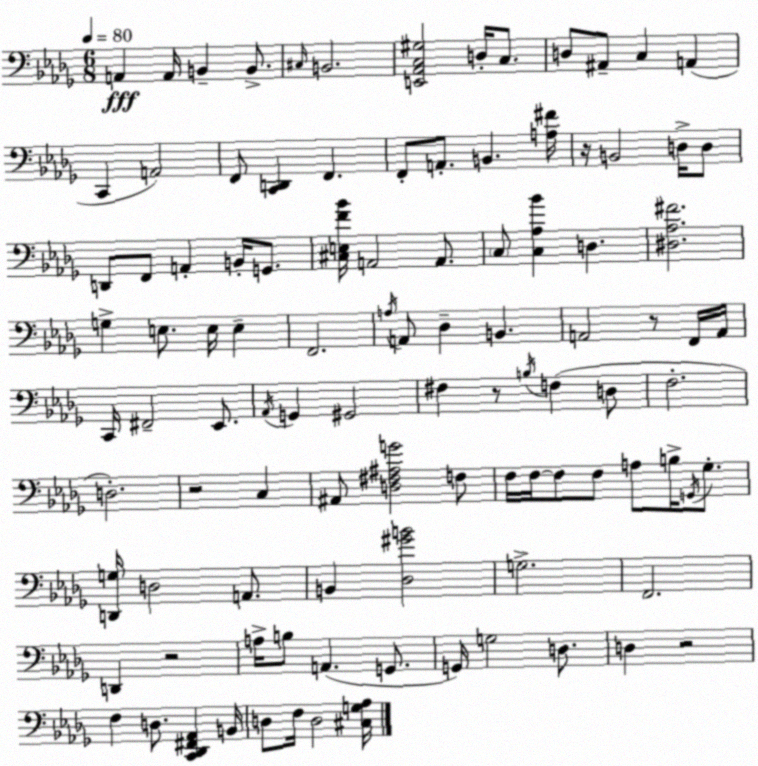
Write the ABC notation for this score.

X:1
T:
M:6/8
L:1/8
Q:1/4=80
K:Bbm clef=bass
!fff!=A,,2 =A,,/2 !tenuto!=B,,2 !accent!=B,,3/2 | {^C,/2} =B,,6 | [=E,,A,,C,^G,]4 .=D,/2 C,3/2 | =D, !tenuto!^A,, C,2 (=A,,2 |
C,,2 =A,,4) | F,, [C,,=D,,]2 F,,3 | .F,, .=A,,3/2 =B,,3 [=A,^F]/2 | z/2 =B,,4 !accent!=D,/2 =D, |
=D,, F,, .=A,,2 .=B,,/2 =G,,3/2 | [^C,=E,FB]/2 =A,,4 =A,,3/2 | C, [C,A,B]2 =D,3 | [^D,A,^F]6 |
!accent!=G,2 =E,3/2 =E,/2 !tenuto!=E,2 | F,,6 | {/=A,/2} =A,, !tenuto!D,2 =B,,3 | =A,,4 z F,,/2 =A,,/2 |
C,,/2 !tenuto!^F,,4 E,,3/2 | {/A,,/2} =G,,2 ^G,,4 | ^F,2 z {/=B,/2} (=F,2 =D, | .F,6 |
.=D,6) | z4 C,2 | ^A,, [=D,^F,^A,=G]4 =F, | F,/2 F,/2- F, F, =A, !accent!=B,/2 {/=G,,/2} ._G,3/2 |
[=D,,=G,]/2 =D,4 =A,,3/2 | =B,,2 [D,^G=B]4 | !accent!=G,6 | F,,6 |
=D,,2 z4 | !accent!=A,/2 =B, (=A,,3 =G,,3/2 | =G,,/2) =G,4 =D,3/2 | =D,2 z4 |
F,2 =D,3/2 [C,,_D,,^F,,A,,]2 =B,,/2 | =D, F,/2 =D,4 [^C,=G,A,]/2 |]